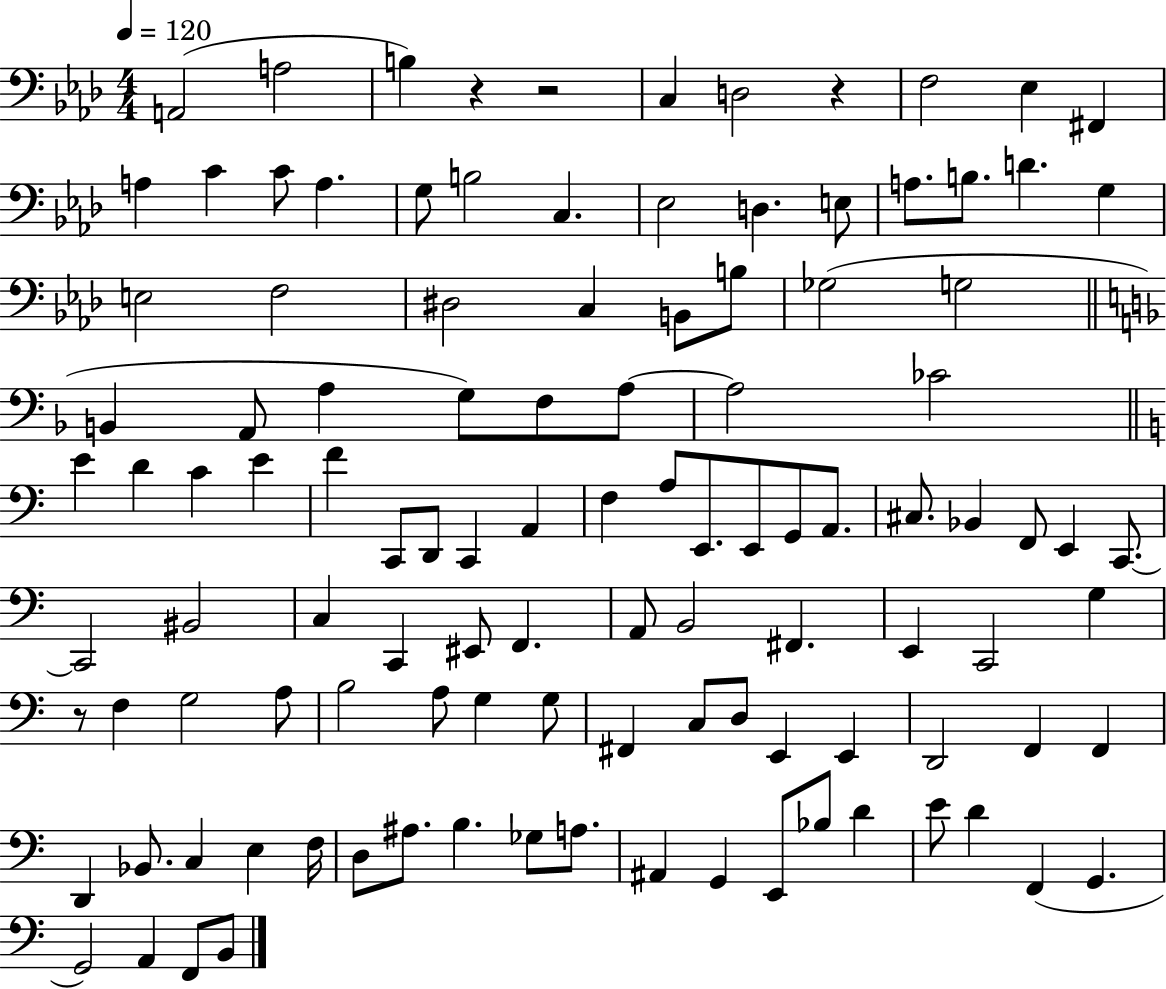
X:1
T:
M:4/4
L:1/8
Q:1/4=120
K:Ab clef=bass
(=A,,4 =A,4 | =B,2) z2 z4 | C,2 =D,4 z2 | F,4 E,2 ^F,,2 |
=A,2 C2 C =A,3 | G, =B,4 C,3 | E,4 =D,3 =E, | =A,3/2 =B,3/2 =D3 G,2 |
=E,4 F,4 | ^D,4 C,2 =B,, =B, | (_G,4 =G,4 ||
K:Dm clef=bass
=B,,2 A,, A,2 G,) F, A,- | A,4 _C4 ||
K:Am clef=bass
E2 D2 C2 E2 | F2 C,, D,, C,,2 A,,2 | F,2 A, E,,3/2 E,, G,, A,,3/2 | ^C,3/2 _B,,2 F,, E,,2 =C,,3/2- |
C,,4 ^B,,4 | C,2 C,,2 ^E,, F,,3 | A,, B,,4 ^F,,3 | E,,2 C,,4 G,2 |
z F,2 G,4 A, | B,4 A, G,2 G, | ^F,,2 C, D, E,,2 E,,2 | D,,4 F,,2 F,,2 |
D,,2 _B,,3/2 C,2 E,2 F,/2 | D, ^A,3/2 B,3 _G, =A,3/2 | ^A,,2 G,,2 E,, _B, D2 | E D2 (F,,2 G,,3 |
G,,4) A,,2 F,, B,, |]